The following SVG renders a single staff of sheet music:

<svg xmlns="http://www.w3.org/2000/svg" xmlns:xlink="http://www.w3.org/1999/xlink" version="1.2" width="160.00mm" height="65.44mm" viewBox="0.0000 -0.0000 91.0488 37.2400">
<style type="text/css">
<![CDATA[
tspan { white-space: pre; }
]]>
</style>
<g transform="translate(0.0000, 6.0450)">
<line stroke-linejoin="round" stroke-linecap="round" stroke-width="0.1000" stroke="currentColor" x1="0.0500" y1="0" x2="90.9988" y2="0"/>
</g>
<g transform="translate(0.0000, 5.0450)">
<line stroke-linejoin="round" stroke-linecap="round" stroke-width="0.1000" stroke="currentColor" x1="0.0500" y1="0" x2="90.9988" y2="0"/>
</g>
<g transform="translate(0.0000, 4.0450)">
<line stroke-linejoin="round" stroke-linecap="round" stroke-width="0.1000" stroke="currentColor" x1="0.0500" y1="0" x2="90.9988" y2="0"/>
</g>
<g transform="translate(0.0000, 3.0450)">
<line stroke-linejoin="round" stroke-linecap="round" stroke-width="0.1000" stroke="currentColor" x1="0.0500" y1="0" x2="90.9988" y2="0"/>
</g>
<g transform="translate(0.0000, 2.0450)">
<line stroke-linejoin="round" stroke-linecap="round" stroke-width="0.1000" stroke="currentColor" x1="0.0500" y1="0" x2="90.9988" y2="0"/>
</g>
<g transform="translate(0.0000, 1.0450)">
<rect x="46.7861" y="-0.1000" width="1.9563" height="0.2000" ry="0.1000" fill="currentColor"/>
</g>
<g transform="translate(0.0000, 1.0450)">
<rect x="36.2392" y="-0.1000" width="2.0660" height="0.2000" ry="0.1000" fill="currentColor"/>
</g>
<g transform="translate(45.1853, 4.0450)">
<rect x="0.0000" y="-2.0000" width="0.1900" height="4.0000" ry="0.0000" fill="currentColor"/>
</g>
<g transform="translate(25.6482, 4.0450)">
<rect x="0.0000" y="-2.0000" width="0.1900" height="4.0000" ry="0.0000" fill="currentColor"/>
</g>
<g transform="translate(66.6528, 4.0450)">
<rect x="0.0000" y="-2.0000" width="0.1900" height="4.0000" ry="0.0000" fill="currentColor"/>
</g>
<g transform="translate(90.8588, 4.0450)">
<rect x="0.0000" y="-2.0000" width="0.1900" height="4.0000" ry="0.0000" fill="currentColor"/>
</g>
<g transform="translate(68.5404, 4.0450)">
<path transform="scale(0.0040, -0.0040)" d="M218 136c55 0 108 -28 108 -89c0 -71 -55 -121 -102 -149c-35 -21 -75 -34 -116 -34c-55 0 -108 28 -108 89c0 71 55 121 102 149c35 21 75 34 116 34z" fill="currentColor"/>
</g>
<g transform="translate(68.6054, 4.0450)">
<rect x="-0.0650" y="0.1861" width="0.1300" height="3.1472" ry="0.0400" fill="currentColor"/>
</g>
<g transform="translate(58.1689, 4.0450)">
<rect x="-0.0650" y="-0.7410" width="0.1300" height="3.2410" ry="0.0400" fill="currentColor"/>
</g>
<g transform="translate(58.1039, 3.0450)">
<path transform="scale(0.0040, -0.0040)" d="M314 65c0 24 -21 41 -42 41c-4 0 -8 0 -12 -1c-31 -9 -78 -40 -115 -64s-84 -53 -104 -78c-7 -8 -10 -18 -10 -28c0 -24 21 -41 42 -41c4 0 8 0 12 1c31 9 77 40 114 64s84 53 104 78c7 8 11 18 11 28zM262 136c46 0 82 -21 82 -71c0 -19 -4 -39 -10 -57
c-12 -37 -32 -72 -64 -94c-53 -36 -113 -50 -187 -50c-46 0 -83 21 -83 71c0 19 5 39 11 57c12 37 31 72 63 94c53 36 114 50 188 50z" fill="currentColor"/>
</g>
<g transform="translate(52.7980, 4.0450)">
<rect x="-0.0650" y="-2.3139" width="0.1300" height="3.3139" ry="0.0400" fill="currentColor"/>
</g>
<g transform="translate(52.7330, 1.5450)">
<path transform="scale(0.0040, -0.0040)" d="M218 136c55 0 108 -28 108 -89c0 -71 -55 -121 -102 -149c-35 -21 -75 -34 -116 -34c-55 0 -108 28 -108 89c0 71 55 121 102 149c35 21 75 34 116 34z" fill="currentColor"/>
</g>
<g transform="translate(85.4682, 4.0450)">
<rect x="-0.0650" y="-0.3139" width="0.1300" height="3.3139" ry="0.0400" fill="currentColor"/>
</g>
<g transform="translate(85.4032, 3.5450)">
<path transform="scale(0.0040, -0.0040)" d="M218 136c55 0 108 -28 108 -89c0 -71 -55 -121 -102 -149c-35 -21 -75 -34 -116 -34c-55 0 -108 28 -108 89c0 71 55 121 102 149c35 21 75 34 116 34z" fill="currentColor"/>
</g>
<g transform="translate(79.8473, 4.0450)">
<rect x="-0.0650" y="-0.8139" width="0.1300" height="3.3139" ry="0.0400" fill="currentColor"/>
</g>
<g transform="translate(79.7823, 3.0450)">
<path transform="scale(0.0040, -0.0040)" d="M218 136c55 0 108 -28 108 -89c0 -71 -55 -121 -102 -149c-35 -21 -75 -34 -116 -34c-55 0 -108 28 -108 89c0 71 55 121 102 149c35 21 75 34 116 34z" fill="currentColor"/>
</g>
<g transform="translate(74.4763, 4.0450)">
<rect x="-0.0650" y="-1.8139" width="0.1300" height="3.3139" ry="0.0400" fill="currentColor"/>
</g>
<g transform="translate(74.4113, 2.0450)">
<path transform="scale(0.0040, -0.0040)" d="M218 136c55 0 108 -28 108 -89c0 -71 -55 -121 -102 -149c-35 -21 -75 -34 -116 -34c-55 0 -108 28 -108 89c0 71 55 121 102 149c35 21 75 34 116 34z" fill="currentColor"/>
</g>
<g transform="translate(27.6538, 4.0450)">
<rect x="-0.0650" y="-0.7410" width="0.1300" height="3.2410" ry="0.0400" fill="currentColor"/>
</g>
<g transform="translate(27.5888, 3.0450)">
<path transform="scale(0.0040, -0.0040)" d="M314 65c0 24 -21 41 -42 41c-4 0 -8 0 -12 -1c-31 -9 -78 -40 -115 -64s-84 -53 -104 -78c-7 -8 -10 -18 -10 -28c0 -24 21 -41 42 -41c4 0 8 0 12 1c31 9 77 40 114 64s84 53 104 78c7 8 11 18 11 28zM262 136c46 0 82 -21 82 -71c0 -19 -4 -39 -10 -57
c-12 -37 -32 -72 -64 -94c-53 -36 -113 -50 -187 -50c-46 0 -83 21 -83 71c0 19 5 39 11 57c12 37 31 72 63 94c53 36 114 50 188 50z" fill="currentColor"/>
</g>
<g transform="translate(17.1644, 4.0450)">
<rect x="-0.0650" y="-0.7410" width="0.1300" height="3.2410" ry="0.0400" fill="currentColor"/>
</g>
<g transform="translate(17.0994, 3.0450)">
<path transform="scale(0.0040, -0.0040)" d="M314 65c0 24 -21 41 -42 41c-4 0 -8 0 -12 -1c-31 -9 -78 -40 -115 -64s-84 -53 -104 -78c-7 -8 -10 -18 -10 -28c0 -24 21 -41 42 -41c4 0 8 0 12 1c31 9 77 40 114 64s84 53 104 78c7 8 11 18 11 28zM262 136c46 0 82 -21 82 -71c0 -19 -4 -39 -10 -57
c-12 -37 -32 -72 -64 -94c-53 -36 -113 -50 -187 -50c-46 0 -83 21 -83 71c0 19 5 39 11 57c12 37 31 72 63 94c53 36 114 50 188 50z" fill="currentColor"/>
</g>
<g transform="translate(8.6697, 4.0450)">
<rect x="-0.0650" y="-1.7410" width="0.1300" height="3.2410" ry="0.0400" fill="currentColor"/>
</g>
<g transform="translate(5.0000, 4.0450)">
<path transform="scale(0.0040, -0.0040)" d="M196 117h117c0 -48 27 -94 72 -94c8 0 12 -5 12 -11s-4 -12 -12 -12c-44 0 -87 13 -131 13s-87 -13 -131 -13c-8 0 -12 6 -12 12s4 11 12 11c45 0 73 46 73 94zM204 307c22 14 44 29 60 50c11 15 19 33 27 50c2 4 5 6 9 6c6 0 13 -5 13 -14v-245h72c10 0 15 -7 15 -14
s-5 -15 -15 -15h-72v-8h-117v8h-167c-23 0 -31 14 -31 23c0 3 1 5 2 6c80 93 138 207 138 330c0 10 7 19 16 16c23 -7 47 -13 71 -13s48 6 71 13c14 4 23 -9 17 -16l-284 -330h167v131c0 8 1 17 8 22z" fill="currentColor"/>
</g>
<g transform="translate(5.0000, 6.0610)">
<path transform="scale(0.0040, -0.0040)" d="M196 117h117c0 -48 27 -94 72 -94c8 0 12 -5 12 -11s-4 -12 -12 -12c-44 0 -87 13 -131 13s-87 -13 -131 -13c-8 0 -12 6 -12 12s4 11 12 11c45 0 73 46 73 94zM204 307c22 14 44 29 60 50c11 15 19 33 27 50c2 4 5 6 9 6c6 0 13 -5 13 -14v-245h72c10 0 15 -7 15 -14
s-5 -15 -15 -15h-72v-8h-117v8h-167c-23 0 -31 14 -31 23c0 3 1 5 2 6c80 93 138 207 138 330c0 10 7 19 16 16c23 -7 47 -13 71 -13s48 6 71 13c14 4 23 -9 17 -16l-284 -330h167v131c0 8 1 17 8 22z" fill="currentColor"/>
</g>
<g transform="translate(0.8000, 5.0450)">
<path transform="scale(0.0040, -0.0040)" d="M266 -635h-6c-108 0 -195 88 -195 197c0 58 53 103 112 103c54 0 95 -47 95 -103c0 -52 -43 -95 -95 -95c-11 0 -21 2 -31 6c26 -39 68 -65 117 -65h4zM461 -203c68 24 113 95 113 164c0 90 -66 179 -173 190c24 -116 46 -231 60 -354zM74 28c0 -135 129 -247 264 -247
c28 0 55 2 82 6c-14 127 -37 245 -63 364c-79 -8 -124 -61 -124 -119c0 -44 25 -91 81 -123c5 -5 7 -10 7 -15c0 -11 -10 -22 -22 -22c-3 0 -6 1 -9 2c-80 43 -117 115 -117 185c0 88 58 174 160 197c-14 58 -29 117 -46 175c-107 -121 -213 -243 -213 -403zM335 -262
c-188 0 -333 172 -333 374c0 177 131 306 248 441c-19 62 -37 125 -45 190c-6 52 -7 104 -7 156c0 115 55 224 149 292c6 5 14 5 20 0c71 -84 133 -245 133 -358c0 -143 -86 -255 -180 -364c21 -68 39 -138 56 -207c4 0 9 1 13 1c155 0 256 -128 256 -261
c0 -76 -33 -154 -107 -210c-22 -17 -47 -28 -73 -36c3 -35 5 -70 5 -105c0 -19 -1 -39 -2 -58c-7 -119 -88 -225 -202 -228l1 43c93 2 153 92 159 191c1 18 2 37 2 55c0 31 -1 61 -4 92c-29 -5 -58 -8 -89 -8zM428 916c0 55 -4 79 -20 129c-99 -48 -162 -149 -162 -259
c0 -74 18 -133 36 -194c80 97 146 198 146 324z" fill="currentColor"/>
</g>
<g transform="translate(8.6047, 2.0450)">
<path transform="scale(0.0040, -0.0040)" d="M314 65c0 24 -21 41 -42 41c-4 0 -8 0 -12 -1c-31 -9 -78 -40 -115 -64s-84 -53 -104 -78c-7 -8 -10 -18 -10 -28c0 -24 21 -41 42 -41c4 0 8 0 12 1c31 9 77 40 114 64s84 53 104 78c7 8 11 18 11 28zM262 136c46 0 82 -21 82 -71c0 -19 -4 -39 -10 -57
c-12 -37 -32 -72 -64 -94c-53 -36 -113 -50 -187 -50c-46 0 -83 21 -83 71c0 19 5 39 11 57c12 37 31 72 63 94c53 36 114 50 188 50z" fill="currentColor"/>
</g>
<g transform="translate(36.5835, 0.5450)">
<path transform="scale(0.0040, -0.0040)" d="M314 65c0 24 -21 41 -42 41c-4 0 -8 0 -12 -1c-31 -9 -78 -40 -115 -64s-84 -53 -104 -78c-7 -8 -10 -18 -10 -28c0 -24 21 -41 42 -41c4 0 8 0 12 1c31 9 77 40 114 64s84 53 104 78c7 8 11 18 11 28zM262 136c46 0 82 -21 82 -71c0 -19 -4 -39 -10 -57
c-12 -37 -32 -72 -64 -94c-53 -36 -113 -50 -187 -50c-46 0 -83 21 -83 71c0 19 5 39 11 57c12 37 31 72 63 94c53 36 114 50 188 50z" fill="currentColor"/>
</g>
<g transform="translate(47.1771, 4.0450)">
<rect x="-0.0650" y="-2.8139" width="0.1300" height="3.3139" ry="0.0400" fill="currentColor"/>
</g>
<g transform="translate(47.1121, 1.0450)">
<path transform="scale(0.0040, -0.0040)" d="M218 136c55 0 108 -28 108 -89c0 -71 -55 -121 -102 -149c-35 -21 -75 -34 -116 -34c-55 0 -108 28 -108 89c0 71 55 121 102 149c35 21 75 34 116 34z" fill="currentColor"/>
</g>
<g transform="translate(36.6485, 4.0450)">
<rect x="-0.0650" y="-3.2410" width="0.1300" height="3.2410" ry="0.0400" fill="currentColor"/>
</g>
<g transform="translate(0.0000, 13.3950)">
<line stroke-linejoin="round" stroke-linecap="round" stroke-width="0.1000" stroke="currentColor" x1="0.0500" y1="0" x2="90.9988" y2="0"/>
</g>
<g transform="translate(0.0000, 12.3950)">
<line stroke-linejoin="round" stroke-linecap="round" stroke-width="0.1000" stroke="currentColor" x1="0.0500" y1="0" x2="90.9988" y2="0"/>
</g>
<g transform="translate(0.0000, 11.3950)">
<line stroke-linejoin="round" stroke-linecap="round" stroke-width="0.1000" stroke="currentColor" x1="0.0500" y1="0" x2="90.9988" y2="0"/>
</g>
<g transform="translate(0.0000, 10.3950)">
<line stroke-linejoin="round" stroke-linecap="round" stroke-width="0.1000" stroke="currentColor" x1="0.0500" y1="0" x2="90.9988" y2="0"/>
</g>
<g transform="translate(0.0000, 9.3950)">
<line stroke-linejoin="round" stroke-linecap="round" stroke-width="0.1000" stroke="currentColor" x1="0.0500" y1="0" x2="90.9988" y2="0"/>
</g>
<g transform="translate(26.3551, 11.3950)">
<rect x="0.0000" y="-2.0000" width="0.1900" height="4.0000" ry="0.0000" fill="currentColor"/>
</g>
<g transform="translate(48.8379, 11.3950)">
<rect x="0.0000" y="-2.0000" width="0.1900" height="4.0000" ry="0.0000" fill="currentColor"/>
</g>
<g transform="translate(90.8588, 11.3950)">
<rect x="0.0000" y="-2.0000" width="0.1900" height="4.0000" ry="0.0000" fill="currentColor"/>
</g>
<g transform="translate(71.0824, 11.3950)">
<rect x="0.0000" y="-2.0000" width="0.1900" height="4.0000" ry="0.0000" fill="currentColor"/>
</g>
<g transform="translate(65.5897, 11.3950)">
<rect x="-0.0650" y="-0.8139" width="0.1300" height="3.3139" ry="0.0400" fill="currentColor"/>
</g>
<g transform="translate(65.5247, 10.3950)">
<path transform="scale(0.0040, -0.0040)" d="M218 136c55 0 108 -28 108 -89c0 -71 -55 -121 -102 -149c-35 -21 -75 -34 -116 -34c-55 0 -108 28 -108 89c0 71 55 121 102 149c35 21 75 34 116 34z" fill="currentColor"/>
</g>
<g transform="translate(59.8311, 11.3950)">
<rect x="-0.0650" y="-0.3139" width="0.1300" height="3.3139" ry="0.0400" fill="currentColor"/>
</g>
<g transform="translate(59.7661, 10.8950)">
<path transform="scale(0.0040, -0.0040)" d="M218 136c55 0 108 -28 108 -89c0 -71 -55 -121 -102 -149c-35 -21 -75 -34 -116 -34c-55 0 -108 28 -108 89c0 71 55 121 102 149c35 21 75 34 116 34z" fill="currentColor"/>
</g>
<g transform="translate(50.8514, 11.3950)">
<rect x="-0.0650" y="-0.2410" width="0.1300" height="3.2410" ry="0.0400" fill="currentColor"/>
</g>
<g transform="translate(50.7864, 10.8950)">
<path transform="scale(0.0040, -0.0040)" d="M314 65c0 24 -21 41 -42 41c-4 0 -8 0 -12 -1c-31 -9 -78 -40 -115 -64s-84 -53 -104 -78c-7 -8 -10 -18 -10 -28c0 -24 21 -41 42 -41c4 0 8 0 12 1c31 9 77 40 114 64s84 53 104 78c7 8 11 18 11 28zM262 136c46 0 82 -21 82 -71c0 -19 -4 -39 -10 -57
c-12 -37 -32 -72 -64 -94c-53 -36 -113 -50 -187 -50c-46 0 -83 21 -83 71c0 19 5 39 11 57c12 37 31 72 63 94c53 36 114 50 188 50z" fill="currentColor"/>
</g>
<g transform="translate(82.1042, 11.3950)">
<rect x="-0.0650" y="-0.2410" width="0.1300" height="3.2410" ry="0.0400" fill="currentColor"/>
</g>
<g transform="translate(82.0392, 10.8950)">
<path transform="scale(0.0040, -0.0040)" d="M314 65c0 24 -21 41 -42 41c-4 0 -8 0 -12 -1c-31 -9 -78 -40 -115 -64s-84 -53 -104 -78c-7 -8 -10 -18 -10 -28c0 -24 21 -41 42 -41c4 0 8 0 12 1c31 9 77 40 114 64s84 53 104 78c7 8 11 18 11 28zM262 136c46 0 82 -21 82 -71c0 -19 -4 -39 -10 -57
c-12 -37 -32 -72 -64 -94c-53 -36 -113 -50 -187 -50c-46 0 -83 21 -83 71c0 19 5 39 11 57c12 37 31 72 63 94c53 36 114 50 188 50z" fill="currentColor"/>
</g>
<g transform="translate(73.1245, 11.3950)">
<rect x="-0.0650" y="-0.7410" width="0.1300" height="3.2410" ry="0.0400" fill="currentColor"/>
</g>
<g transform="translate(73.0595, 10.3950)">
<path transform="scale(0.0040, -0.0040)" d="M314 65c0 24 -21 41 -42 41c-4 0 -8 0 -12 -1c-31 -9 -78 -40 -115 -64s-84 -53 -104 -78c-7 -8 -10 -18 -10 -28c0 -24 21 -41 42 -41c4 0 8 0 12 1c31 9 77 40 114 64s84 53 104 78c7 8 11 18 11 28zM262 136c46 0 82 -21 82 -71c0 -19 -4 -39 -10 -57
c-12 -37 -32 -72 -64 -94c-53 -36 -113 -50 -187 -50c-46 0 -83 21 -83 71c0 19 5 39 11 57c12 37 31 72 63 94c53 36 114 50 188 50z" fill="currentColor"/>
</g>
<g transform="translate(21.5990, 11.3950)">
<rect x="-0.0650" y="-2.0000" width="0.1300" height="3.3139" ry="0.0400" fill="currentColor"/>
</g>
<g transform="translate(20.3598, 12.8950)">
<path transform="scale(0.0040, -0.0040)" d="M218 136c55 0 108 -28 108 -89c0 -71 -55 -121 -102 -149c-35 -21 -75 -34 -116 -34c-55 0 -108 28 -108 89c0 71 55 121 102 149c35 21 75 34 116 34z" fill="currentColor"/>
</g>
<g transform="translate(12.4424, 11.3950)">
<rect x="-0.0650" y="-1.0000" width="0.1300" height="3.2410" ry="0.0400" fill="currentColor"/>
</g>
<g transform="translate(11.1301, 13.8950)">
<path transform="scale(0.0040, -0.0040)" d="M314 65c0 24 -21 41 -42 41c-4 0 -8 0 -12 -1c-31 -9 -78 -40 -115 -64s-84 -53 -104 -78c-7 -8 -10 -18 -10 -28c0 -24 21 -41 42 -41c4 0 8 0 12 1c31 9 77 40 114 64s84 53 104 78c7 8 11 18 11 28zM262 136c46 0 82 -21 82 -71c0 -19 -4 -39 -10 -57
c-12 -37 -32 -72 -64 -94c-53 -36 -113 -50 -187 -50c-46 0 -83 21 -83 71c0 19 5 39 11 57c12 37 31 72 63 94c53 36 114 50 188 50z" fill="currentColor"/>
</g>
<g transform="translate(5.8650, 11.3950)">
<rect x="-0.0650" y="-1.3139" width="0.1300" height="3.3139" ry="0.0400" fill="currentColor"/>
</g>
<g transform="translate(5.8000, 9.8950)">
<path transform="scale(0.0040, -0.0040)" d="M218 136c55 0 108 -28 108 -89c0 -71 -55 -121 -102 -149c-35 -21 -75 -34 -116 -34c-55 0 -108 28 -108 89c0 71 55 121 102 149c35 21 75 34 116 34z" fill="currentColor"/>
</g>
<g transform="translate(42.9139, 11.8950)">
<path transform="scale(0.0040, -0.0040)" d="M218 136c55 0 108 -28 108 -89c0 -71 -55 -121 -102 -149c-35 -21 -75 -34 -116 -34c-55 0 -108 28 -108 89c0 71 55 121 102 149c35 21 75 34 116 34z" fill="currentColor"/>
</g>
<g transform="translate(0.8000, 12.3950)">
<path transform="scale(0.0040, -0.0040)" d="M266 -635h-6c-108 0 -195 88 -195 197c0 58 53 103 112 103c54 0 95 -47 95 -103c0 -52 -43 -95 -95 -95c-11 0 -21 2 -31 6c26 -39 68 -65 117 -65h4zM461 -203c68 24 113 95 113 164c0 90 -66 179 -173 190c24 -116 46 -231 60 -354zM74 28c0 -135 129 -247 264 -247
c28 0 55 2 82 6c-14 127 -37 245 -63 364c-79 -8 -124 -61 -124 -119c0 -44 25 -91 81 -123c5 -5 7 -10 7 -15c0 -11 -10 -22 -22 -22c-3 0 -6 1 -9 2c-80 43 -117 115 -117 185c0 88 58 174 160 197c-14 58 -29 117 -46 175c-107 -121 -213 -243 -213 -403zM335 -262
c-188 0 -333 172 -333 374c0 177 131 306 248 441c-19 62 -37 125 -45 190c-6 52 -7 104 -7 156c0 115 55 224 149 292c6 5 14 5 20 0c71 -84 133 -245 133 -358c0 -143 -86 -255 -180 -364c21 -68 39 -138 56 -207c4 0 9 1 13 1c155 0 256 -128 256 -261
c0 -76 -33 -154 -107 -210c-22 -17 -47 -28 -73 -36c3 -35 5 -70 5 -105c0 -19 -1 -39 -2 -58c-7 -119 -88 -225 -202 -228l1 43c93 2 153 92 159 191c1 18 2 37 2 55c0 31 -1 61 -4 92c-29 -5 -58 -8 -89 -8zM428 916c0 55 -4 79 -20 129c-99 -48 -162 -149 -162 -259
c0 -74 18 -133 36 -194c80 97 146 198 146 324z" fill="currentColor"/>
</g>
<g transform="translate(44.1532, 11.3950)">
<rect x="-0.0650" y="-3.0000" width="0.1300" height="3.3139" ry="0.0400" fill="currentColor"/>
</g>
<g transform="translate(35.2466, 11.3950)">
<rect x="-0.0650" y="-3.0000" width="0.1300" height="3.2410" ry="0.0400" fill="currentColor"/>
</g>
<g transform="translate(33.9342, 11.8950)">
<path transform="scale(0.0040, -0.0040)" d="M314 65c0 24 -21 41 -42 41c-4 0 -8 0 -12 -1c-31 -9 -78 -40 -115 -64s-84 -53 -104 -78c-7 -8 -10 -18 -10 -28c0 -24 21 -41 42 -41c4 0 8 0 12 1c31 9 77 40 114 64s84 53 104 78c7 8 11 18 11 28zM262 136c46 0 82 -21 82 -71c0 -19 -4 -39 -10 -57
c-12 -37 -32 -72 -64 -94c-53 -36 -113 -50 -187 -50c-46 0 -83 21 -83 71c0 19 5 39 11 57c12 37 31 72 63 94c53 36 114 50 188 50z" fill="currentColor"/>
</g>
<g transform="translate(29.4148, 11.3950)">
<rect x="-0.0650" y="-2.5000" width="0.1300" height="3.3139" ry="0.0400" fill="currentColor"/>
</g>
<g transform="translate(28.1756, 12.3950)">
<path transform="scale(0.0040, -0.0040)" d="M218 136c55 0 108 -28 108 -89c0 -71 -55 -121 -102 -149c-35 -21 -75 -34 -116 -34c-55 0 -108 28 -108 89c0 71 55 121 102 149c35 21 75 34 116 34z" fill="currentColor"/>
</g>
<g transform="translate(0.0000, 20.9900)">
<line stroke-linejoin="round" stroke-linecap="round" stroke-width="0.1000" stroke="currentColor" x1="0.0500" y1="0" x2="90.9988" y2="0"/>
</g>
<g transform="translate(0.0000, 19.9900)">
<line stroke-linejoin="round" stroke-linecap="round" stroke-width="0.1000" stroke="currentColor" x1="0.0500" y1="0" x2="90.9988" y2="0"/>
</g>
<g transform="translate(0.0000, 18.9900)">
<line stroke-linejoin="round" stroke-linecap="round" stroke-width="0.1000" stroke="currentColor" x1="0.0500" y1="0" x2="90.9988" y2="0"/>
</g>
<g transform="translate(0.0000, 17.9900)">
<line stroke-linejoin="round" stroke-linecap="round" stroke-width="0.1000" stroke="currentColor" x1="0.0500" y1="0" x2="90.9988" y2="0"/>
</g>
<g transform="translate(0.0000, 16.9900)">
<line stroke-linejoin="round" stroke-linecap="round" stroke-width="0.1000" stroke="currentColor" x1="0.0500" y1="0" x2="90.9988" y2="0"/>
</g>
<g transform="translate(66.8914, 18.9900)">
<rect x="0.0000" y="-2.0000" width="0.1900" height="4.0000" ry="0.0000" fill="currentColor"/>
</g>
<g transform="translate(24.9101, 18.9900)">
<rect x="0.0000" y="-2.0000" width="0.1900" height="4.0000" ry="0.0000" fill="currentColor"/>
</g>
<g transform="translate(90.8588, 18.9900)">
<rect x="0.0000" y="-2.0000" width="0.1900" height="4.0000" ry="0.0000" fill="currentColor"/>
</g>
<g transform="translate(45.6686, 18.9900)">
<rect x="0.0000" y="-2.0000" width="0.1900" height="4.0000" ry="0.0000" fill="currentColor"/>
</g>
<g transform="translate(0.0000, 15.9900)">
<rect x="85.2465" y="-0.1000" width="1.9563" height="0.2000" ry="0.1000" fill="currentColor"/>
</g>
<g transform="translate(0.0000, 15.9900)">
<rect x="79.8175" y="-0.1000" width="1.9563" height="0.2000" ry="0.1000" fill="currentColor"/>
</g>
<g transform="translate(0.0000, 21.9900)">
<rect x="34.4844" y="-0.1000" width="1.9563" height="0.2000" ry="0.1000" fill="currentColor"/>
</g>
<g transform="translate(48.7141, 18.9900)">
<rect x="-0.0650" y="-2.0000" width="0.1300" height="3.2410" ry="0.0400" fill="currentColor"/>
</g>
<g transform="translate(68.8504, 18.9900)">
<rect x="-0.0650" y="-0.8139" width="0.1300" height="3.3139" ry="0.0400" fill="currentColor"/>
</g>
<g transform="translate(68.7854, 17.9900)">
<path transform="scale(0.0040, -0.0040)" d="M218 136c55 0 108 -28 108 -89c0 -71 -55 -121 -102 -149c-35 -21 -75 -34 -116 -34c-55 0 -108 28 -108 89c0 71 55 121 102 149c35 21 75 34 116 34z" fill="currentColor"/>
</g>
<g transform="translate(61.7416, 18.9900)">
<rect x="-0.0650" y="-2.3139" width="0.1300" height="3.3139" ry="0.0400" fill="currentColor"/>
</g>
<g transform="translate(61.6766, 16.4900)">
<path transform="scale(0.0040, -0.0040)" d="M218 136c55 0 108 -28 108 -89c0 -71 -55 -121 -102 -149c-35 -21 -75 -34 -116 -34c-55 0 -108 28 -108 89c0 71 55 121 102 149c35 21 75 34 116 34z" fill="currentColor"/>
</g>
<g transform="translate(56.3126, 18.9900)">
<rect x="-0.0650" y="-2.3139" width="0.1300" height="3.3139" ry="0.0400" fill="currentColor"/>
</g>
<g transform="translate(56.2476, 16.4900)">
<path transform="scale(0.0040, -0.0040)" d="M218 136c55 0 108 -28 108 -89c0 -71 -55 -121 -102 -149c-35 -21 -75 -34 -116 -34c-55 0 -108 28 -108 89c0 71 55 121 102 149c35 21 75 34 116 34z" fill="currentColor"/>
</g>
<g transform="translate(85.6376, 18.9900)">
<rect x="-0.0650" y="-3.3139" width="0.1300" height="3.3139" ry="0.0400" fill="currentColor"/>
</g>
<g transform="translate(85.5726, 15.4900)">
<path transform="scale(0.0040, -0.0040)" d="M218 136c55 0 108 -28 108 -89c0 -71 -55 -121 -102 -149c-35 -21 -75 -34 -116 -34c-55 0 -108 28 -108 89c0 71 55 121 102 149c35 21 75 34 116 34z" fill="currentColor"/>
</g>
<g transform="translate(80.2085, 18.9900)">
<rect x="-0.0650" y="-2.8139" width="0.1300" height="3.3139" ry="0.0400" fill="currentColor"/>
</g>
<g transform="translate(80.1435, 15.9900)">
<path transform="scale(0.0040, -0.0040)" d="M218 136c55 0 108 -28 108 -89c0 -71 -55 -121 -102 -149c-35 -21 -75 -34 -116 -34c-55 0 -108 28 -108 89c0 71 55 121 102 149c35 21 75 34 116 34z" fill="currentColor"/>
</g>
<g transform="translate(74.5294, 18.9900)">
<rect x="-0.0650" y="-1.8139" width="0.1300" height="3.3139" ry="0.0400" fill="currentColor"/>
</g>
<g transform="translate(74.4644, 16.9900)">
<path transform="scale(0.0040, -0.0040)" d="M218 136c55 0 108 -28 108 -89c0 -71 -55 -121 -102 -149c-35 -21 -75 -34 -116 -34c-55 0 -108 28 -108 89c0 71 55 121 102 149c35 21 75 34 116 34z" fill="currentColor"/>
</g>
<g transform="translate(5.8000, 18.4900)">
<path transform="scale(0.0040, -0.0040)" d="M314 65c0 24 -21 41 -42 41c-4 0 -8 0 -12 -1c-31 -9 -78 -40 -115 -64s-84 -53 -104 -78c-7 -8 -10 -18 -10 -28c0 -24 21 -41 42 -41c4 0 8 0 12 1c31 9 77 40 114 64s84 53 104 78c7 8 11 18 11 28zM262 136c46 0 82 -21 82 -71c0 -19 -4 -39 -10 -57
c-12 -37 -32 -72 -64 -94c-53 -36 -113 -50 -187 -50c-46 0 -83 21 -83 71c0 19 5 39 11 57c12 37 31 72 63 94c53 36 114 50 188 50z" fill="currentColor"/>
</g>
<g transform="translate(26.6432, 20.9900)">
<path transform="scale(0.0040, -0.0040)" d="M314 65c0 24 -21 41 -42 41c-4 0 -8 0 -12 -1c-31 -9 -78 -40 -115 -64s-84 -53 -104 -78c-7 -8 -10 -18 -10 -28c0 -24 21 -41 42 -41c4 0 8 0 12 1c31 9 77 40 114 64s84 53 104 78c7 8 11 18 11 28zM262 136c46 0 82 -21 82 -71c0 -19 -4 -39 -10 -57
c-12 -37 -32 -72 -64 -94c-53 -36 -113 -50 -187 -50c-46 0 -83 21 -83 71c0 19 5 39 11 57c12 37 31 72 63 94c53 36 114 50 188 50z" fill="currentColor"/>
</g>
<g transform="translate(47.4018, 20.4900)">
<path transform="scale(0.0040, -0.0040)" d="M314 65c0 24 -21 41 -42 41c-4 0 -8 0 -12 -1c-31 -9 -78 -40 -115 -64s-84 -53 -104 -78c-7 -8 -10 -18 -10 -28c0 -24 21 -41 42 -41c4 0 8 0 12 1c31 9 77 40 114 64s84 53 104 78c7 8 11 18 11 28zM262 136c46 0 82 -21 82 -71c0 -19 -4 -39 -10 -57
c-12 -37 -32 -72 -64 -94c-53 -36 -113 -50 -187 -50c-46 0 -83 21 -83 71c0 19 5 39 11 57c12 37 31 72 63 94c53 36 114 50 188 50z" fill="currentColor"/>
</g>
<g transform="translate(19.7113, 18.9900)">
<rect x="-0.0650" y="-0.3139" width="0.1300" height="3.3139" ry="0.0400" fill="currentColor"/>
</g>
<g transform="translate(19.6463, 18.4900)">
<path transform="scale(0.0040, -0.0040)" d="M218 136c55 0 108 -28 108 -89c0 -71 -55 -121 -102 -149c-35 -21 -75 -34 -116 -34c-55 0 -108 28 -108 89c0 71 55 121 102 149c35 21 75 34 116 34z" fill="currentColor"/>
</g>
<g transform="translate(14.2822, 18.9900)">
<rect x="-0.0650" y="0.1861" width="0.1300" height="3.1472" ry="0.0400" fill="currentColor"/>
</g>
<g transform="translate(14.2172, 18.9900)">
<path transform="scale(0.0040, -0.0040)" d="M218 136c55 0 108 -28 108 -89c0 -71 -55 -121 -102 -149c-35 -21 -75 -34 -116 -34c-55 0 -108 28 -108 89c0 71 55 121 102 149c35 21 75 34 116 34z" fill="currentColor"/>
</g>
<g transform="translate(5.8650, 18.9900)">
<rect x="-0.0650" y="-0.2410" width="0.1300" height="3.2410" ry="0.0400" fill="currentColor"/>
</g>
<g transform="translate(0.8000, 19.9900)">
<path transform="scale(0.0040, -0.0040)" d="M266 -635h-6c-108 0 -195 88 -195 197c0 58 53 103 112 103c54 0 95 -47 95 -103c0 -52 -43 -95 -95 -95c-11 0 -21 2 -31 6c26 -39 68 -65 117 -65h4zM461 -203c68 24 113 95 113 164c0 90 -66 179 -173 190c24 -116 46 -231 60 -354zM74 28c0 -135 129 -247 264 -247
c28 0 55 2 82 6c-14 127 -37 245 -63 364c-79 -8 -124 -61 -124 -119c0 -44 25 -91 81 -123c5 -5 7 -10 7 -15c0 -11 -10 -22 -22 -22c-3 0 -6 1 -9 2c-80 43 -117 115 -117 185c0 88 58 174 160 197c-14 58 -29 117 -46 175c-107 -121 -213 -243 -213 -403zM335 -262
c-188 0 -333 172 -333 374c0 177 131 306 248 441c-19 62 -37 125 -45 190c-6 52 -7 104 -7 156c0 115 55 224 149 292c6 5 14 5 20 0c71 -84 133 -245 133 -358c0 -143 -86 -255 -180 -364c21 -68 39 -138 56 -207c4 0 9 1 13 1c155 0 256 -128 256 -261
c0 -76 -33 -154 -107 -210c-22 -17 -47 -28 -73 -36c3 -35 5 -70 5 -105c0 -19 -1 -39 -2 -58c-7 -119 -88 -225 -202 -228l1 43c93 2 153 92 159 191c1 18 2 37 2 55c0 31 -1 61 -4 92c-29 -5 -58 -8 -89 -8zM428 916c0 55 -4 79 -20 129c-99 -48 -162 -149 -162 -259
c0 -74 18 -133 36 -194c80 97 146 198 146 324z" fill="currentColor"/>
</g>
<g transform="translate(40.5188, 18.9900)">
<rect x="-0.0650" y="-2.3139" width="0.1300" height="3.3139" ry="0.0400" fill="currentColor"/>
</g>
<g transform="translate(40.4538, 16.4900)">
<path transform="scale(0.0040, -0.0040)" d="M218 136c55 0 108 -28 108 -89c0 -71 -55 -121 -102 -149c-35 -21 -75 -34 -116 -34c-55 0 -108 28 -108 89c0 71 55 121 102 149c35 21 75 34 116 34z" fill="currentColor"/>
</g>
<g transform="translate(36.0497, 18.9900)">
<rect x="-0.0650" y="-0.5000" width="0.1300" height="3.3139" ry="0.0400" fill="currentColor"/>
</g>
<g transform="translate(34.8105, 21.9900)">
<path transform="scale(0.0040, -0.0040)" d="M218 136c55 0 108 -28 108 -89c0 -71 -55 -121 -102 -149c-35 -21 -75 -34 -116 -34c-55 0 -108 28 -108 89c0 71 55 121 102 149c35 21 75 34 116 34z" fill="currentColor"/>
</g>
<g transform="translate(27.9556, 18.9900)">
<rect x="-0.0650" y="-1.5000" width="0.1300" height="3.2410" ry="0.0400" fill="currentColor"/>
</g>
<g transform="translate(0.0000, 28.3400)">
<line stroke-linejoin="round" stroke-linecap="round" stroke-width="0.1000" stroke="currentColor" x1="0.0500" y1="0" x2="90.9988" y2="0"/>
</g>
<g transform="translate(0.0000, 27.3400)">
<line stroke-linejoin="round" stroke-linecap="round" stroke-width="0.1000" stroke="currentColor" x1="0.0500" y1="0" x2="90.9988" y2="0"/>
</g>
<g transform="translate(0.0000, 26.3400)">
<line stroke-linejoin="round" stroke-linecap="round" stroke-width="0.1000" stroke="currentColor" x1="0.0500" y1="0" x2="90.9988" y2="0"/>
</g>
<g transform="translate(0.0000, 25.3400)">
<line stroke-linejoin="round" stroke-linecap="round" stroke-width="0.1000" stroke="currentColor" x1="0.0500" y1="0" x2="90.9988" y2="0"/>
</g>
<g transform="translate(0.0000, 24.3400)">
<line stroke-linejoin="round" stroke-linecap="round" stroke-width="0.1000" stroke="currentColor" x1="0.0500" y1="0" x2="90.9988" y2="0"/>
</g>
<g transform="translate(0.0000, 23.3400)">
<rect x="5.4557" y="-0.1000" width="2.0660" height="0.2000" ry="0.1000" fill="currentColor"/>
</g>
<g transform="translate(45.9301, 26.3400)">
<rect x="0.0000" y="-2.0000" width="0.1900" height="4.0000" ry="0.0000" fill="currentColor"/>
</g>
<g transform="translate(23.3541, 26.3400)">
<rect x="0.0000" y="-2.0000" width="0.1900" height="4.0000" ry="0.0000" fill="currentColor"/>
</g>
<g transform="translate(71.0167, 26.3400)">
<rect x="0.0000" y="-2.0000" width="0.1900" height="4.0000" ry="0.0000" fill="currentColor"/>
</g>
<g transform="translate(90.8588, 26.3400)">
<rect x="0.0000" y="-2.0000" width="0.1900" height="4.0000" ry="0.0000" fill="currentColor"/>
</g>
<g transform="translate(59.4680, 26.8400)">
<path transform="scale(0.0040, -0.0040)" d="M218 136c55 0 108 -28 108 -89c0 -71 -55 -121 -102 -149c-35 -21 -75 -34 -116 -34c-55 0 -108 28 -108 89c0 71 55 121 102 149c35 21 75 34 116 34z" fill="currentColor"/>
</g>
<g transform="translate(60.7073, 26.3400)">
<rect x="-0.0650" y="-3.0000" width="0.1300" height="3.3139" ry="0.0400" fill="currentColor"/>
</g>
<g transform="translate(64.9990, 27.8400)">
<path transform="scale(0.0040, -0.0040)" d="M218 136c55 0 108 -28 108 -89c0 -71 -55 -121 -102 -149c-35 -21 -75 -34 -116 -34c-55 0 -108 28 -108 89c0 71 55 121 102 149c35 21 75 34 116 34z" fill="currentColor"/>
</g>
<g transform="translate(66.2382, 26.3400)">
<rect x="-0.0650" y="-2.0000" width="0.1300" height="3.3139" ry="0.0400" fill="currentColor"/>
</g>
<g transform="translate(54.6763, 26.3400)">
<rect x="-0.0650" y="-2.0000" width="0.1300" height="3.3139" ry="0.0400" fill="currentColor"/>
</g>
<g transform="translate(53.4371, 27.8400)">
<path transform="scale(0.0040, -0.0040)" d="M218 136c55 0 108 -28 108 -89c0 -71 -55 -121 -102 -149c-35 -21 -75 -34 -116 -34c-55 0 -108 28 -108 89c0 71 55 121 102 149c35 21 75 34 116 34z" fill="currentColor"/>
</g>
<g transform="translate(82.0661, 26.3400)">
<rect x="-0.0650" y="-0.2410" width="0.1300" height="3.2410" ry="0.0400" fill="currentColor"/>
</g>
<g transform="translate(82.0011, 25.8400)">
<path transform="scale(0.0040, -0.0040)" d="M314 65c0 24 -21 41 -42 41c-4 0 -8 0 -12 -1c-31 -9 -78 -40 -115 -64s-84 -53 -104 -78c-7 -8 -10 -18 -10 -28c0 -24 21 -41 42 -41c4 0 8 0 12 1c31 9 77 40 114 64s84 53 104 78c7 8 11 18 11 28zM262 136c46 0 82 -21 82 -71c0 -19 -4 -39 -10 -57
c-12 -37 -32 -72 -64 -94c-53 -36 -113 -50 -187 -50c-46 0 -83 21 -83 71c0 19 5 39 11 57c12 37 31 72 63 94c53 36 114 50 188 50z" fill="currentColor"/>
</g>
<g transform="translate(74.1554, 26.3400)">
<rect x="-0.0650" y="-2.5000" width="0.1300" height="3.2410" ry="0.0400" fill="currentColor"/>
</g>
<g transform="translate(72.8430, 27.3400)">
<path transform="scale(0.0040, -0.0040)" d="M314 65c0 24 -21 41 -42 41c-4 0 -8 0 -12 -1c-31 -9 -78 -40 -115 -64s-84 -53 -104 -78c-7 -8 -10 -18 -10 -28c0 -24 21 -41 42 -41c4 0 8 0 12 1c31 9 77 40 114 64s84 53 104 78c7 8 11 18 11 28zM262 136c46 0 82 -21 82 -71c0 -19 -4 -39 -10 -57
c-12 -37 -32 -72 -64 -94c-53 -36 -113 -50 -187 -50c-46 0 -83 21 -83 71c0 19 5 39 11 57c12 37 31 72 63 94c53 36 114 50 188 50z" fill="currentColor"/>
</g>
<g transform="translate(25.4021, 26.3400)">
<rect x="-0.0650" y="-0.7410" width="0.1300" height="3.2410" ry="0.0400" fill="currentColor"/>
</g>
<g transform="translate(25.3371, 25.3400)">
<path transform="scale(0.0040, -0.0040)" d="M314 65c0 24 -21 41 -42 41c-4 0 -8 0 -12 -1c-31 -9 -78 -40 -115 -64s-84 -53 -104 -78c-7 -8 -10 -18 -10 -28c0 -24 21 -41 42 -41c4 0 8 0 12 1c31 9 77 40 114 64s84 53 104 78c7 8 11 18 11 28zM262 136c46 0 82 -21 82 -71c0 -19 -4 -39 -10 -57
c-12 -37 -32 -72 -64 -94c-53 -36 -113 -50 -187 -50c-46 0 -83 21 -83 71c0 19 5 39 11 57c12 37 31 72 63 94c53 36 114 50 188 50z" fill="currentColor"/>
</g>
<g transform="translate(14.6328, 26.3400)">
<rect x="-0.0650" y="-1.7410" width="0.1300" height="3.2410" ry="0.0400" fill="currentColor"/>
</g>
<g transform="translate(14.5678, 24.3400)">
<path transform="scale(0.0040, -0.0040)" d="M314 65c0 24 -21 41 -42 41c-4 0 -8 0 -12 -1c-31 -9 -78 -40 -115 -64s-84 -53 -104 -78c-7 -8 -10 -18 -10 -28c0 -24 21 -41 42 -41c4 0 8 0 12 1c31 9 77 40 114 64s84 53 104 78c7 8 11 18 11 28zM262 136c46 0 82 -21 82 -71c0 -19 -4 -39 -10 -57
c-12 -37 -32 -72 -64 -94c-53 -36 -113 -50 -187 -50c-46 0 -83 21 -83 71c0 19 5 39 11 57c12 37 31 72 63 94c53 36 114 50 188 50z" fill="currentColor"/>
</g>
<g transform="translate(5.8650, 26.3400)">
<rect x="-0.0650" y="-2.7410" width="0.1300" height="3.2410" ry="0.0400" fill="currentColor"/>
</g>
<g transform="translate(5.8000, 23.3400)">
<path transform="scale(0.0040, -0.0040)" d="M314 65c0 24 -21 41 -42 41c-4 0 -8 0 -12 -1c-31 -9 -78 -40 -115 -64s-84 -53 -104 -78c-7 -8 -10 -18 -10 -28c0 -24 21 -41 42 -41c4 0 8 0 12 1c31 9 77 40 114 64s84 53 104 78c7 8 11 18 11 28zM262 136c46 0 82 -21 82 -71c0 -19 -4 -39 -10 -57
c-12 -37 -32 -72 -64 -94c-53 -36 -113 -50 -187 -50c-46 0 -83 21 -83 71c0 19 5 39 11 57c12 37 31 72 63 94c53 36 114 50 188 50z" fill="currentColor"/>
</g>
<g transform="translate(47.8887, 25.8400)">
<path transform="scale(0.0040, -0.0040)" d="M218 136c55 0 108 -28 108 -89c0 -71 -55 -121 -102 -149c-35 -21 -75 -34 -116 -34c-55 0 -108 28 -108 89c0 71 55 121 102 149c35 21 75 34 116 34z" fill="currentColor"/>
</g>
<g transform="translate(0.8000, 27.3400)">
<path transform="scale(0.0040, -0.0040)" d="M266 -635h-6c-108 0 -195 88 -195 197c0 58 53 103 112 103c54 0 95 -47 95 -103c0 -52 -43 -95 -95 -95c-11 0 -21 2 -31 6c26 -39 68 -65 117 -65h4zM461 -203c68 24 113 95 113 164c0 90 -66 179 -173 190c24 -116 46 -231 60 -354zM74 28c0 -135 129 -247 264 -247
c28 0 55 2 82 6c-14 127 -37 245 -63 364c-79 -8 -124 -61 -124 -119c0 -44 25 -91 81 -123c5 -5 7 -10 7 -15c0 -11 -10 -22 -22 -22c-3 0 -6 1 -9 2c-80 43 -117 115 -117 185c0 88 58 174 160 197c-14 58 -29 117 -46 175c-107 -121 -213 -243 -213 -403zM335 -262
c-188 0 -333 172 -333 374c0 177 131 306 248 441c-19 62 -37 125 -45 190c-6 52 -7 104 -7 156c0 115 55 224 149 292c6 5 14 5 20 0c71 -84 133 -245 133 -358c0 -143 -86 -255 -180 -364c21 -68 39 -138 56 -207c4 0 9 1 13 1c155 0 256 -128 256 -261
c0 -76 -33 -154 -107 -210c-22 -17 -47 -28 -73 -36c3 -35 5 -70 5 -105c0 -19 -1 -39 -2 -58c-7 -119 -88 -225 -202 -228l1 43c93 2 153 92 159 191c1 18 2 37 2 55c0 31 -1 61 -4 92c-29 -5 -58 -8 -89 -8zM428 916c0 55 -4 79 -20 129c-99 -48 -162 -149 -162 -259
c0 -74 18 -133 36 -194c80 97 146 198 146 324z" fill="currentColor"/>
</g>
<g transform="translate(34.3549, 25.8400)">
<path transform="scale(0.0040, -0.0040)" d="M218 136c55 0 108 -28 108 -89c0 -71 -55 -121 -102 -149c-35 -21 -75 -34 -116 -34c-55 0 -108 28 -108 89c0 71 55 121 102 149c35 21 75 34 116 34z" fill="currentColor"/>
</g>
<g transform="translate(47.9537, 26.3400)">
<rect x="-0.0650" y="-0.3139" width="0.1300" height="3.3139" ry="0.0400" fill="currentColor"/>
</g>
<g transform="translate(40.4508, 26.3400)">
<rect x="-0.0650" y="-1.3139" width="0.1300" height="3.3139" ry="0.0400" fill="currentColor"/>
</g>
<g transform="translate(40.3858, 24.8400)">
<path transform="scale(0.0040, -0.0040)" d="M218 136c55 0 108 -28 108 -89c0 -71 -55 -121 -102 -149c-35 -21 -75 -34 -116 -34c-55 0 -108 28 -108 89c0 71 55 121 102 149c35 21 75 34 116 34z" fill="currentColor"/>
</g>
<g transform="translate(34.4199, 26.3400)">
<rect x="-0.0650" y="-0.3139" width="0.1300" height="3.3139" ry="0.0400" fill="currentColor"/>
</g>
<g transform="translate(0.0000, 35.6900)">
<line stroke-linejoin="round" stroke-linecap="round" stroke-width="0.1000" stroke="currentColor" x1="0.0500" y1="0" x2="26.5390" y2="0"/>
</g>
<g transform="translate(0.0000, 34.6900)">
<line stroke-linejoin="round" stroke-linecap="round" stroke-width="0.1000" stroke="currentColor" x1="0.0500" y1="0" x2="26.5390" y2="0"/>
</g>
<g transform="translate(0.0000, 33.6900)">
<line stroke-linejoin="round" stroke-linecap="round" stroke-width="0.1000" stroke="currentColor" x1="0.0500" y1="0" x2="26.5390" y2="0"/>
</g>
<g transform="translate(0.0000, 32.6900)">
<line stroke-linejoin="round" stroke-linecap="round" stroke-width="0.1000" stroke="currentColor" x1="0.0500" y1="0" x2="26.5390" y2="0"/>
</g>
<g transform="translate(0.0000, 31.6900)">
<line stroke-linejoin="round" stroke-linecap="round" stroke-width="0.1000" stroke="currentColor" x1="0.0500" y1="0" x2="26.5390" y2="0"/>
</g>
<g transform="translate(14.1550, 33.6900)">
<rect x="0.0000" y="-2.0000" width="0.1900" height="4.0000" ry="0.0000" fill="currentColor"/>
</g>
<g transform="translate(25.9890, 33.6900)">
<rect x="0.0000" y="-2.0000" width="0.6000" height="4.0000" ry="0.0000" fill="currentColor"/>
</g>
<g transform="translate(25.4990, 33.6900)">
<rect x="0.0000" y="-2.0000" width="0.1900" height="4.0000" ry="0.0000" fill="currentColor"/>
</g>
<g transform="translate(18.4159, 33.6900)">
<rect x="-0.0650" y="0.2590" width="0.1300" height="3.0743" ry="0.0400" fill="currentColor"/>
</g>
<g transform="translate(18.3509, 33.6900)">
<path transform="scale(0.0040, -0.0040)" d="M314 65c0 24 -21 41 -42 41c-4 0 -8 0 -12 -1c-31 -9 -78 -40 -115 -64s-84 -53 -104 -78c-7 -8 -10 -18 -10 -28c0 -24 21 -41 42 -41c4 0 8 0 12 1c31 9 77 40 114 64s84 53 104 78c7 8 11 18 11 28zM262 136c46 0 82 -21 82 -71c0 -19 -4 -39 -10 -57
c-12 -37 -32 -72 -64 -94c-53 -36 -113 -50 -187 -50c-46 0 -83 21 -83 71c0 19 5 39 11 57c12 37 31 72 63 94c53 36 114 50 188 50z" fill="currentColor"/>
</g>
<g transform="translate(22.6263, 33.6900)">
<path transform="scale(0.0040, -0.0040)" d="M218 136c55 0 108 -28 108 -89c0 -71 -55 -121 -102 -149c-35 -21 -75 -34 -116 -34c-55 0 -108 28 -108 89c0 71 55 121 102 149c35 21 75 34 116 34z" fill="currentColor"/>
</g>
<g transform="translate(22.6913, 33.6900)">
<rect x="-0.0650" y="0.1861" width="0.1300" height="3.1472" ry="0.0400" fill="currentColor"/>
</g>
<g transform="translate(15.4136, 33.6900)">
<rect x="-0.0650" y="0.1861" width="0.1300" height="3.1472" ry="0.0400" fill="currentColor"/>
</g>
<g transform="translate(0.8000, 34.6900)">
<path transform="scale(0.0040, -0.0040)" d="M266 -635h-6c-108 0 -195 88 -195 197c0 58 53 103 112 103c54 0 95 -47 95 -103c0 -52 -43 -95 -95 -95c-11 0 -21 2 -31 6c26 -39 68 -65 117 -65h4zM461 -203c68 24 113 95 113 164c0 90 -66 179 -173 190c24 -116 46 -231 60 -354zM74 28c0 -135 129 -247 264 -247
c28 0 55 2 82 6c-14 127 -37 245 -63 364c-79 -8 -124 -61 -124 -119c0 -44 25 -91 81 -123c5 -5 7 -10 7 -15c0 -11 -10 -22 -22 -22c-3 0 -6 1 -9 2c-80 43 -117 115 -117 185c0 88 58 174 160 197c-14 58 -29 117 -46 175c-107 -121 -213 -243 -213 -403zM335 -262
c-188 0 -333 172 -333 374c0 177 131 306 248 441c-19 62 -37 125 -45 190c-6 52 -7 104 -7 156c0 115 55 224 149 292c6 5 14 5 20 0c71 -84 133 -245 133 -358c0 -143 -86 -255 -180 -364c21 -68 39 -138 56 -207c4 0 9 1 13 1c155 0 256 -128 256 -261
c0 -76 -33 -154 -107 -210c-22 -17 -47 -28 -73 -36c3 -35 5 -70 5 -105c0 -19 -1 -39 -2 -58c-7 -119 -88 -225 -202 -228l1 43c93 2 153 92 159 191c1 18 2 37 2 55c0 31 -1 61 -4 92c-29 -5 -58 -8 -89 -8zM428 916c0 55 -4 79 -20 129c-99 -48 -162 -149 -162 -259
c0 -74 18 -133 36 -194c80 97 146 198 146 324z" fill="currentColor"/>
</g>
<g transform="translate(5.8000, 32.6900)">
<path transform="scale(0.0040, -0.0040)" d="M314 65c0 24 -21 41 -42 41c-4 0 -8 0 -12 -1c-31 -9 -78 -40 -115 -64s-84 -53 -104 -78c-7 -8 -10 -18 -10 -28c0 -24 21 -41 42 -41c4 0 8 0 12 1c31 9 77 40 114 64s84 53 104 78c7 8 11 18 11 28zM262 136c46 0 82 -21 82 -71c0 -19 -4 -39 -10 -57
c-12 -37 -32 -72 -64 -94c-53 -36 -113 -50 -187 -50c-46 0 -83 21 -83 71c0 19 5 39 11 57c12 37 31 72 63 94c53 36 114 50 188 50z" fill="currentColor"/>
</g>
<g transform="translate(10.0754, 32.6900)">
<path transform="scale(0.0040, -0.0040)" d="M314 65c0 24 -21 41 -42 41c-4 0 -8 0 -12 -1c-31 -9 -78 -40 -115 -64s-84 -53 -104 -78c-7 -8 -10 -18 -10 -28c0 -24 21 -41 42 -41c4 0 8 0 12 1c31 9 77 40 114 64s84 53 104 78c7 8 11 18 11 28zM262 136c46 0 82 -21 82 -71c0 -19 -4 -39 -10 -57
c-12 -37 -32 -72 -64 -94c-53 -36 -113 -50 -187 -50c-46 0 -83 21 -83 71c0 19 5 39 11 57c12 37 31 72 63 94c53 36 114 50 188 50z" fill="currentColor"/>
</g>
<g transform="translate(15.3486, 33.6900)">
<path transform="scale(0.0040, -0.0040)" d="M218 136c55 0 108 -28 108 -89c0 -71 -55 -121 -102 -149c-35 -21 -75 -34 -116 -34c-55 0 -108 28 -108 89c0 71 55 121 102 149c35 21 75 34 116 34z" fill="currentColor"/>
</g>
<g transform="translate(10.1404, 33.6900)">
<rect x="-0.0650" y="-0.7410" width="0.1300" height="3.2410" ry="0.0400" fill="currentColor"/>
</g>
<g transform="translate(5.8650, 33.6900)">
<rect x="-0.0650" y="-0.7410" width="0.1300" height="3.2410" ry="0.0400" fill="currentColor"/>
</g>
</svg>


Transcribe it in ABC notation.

X:1
T:
M:4/4
L:1/8
K:C
f4 d4 | d4 b4 | a2 g2 d4 | B2 f2 d2 c2 |
e2 D4 F2 | G2 A4 A2 | c4 c2 d2 | d4 c4 |
c4 B2 c2 | E4 C2 g2 | F4 g2 g2 | d2 f2 a2 b2 |
a4 f4 | d4 c2 e2 | c2 F2 A2 F2 | G4 c4 |
d4 d4 | B2 B4 B2 |]